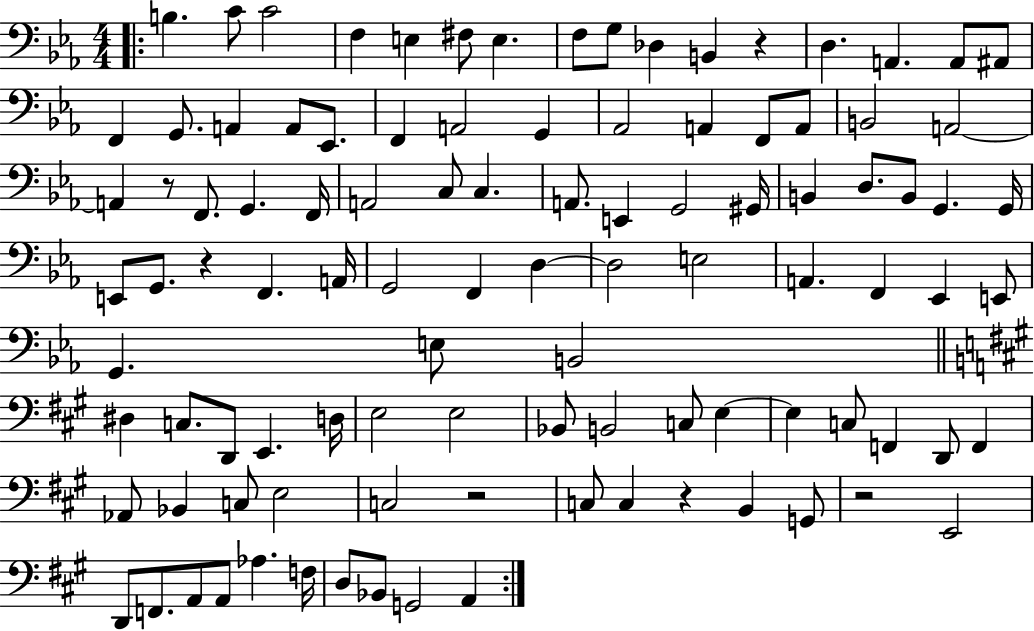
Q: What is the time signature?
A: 4/4